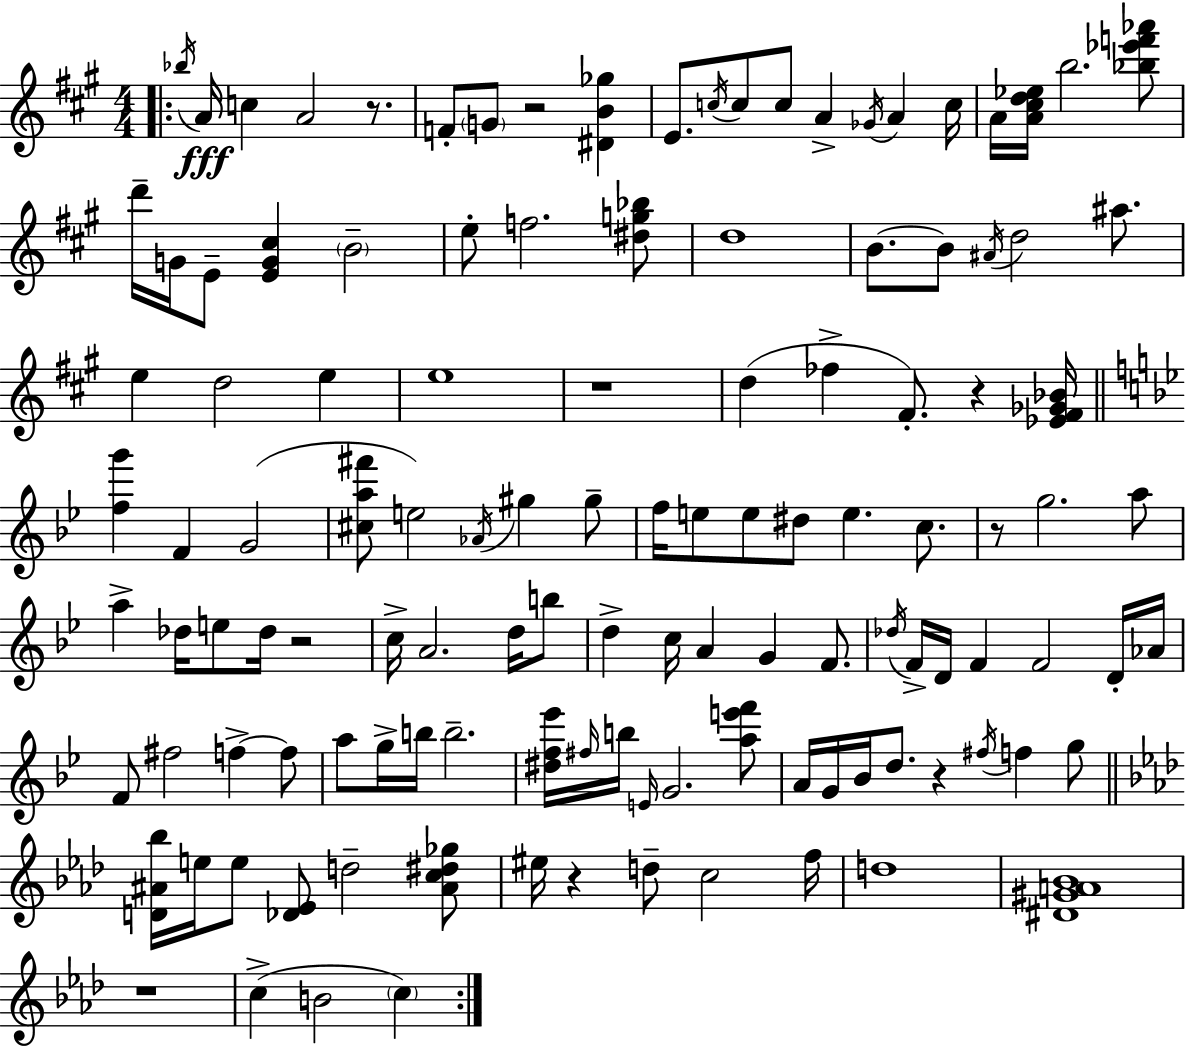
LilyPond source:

{
  \clef treble
  \numericTimeSignature
  \time 4/4
  \key a \major
  \repeat volta 2 { \bar ".|:" \acciaccatura { bes''16 }\fff a'16 c''4 a'2 r8. | f'8-. \parenthesize g'8 r2 <dis' b' ges''>4 | e'8. \acciaccatura { c''16 } c''8 c''8 a'4-> \acciaccatura { ges'16 } a'4 c''16 | a'16 <a' cis'' d'' ees''>16 b''2. <bes'' ees''' f''' aes'''>8 | \break d'''16-- g'16 e'8-- <e' g' cis''>4 \parenthesize b'2-- | e''8-. f''2. <dis'' g'' bes''>8 | d''1 | b'8.~ b'8 \acciaccatura { ais'16 } d''2 ais''8. | \break e''4 d''2 e''4 | e''1 | r1 | d''4( fes''4-> fis'8.-.) r4 <ees' fis' ges' bes'>16 | \break \bar "||" \break \key g \minor <f'' g'''>4 f'4 g'2( | <cis'' a'' fis'''>8 e''2) \acciaccatura { aes'16 } gis''4 gis''8-- | f''16 e''8 e''8 dis''8 e''4. c''8. | r8 g''2. a''8 | \break a''4-> des''16 e''8 des''16 r2 | c''16-> a'2. d''16 b''8 | d''4-> c''16 a'4 g'4 f'8. | \acciaccatura { des''16 } f'16-> d'16 f'4 f'2 d'16-. aes'16 | \break f'8 fis''2 f''4->~ f''8 | a''8 g''16-> b''16 b''2.-- | <dis'' f'' ees'''>16 \grace { fis''16 } b''16 \grace { e'16 } g'2. <a'' e''' f'''>8 | a'16 g'16 bes'16 d''8. r4 \acciaccatura { fis''16 } f''4 g''8 | \break \bar "||" \break \key aes \major <d' ais' bes''>16 e''16 e''8 <des' ees'>8 d''2-- <ais' c'' dis'' ges''>8 | eis''16 r4 d''8-- c''2 f''16 | d''1 | <dis' gis' a' bes'>1 | \break r1 | c''4->( b'2 \parenthesize c''4) | }
}